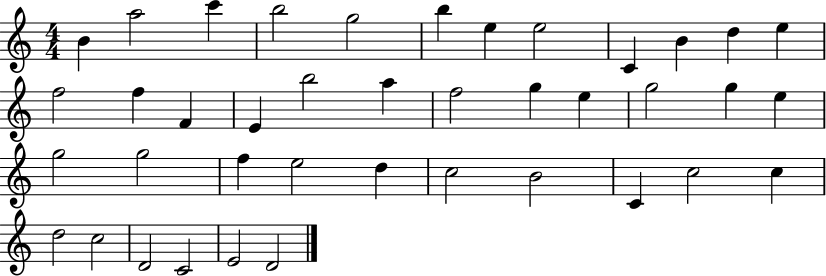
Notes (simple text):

B4/q A5/h C6/q B5/h G5/h B5/q E5/q E5/h C4/q B4/q D5/q E5/q F5/h F5/q F4/q E4/q B5/h A5/q F5/h G5/q E5/q G5/h G5/q E5/q G5/h G5/h F5/q E5/h D5/q C5/h B4/h C4/q C5/h C5/q D5/h C5/h D4/h C4/h E4/h D4/h